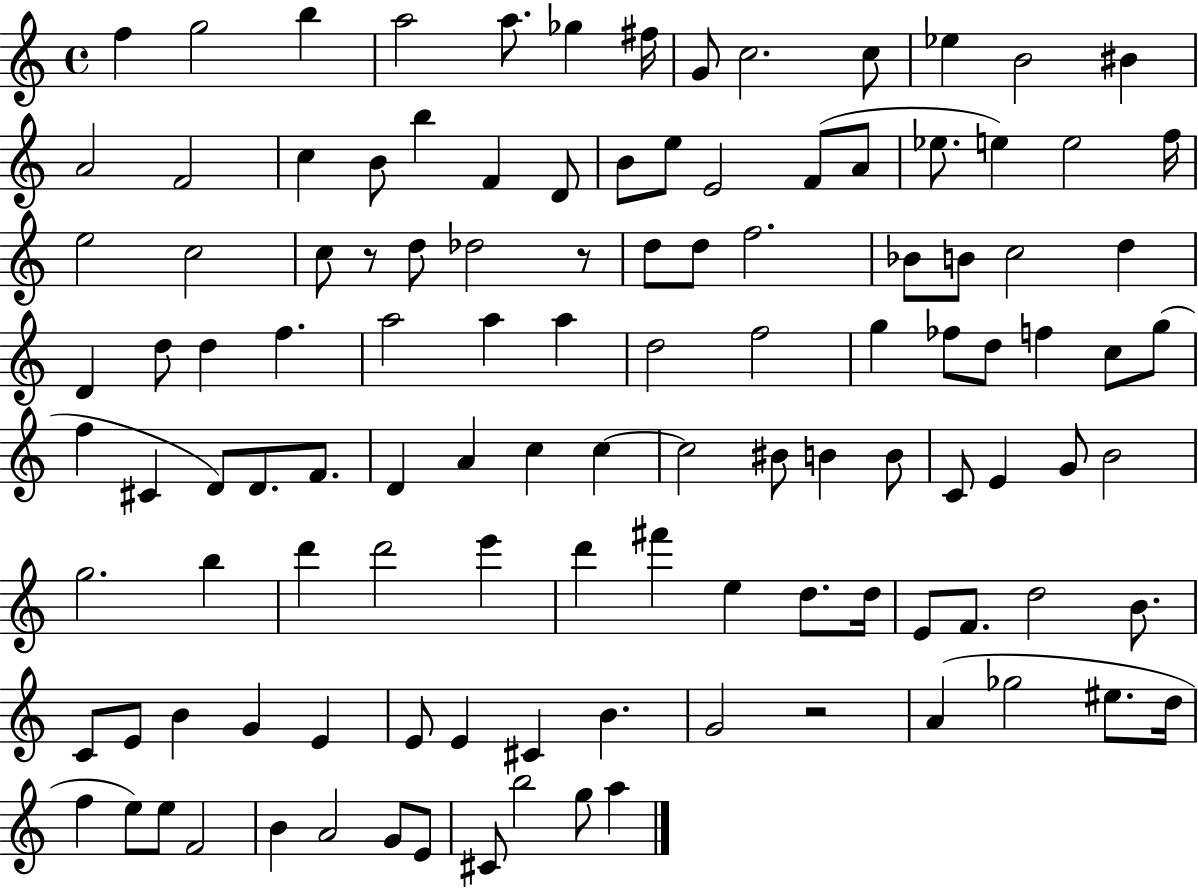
{
  \clef treble
  \time 4/4
  \defaultTimeSignature
  \key c \major
  f''4 g''2 b''4 | a''2 a''8. ges''4 fis''16 | g'8 c''2. c''8 | ees''4 b'2 bis'4 | \break a'2 f'2 | c''4 b'8 b''4 f'4 d'8 | b'8 e''8 e'2 f'8( a'8 | ees''8. e''4) e''2 f''16 | \break e''2 c''2 | c''8 r8 d''8 des''2 r8 | d''8 d''8 f''2. | bes'8 b'8 c''2 d''4 | \break d'4 d''8 d''4 f''4. | a''2 a''4 a''4 | d''2 f''2 | g''4 fes''8 d''8 f''4 c''8 g''8( | \break f''4 cis'4 d'8) d'8. f'8. | d'4 a'4 c''4 c''4~ | c''2 bis'8 b'4 b'8 | c'8 e'4 g'8 b'2 | \break g''2. b''4 | d'''4 d'''2 e'''4 | d'''4 fis'''4 e''4 d''8. d''16 | e'8 f'8. d''2 b'8. | \break c'8 e'8 b'4 g'4 e'4 | e'8 e'4 cis'4 b'4. | g'2 r2 | a'4( ges''2 eis''8. d''16 | \break f''4 e''8) e''8 f'2 | b'4 a'2 g'8 e'8 | cis'8 b''2 g''8 a''4 | \bar "|."
}